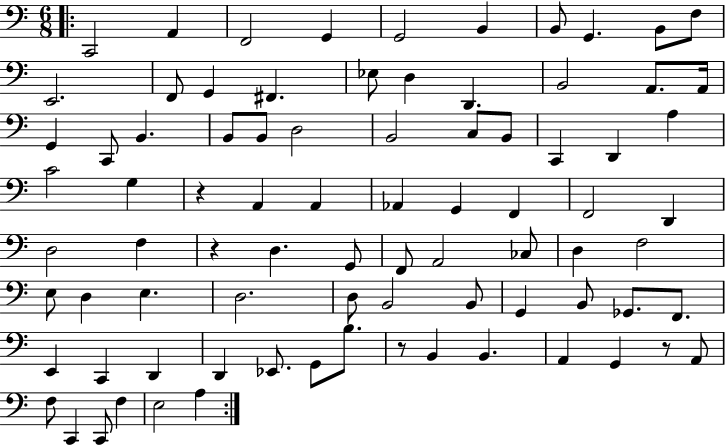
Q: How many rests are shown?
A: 4